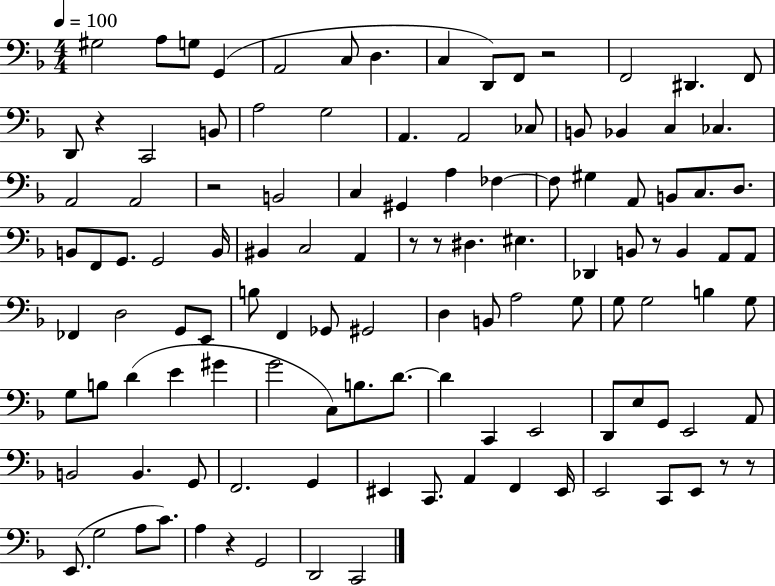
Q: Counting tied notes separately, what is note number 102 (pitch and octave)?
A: A3